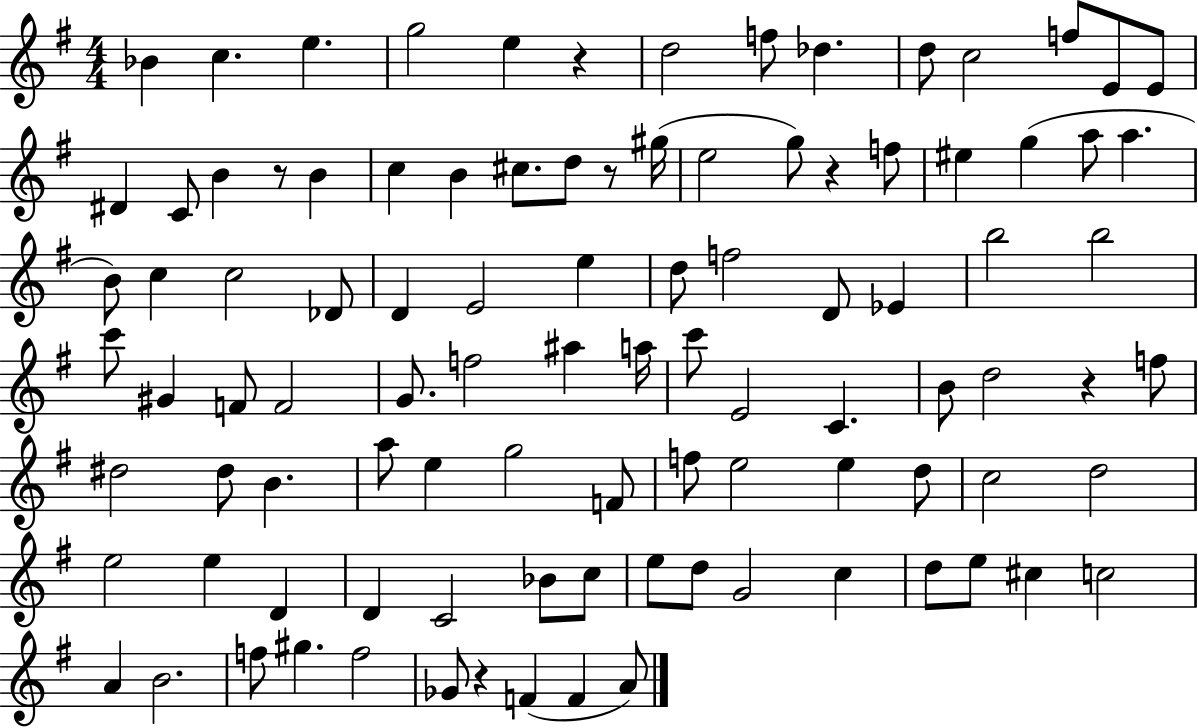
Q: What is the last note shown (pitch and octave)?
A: A4